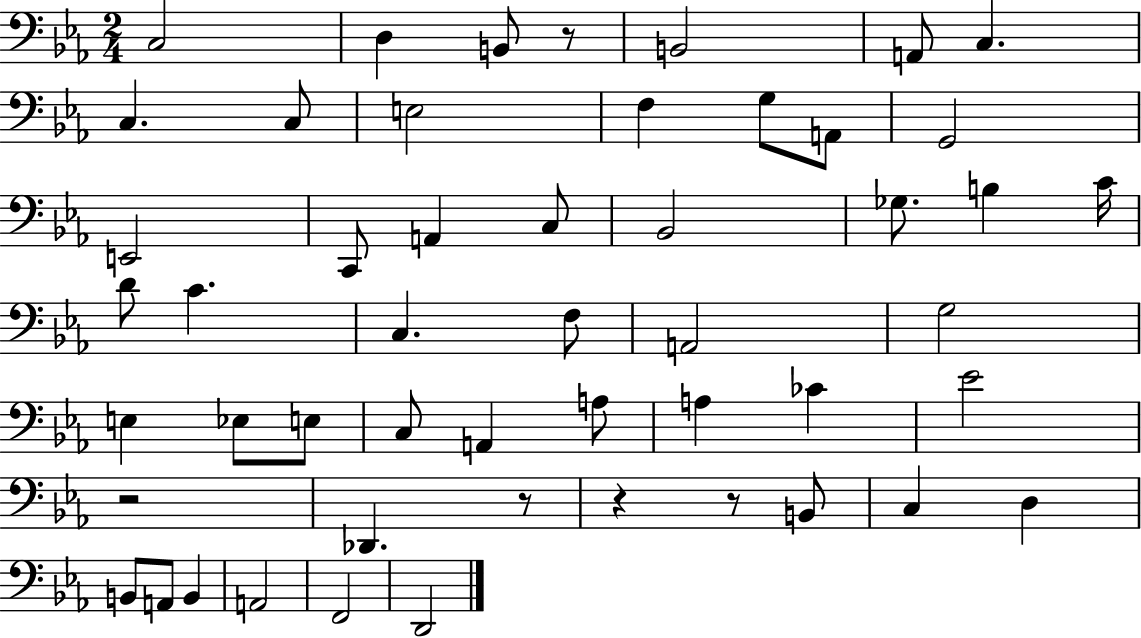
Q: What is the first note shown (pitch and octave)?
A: C3